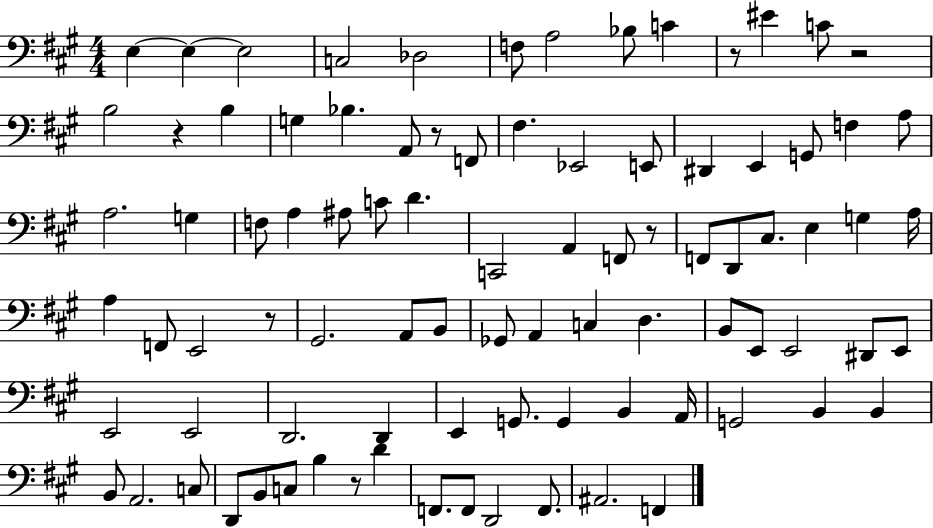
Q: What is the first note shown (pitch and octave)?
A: E3